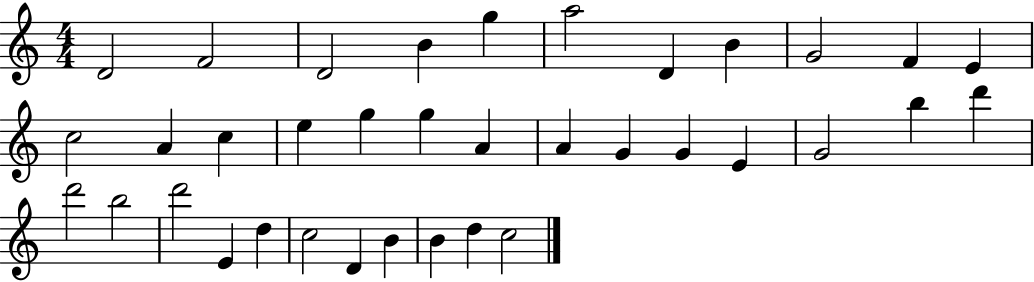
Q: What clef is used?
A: treble